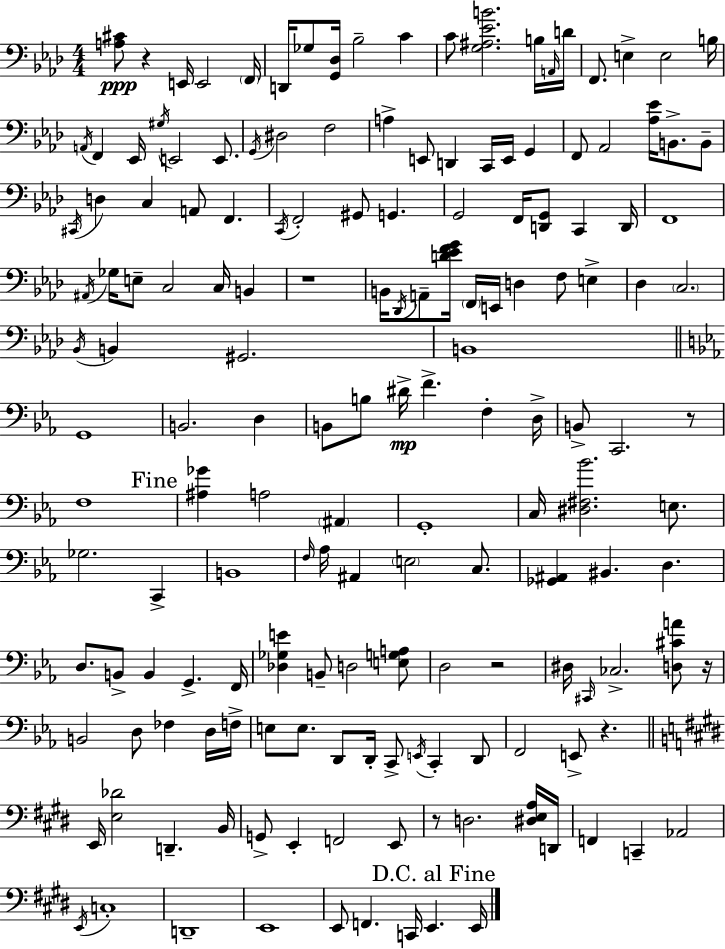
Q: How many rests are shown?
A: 7